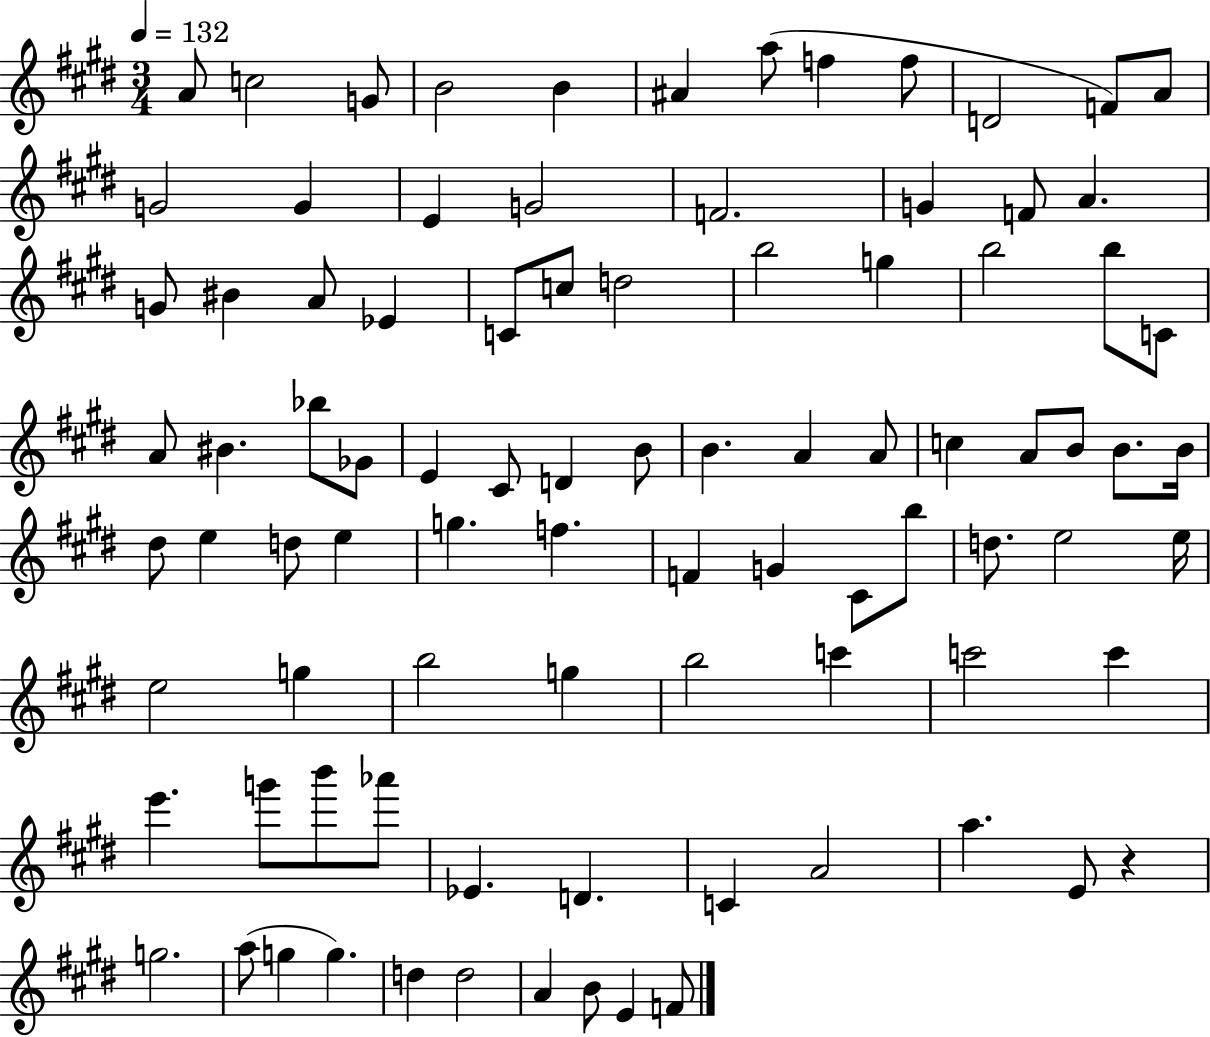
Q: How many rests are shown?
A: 1